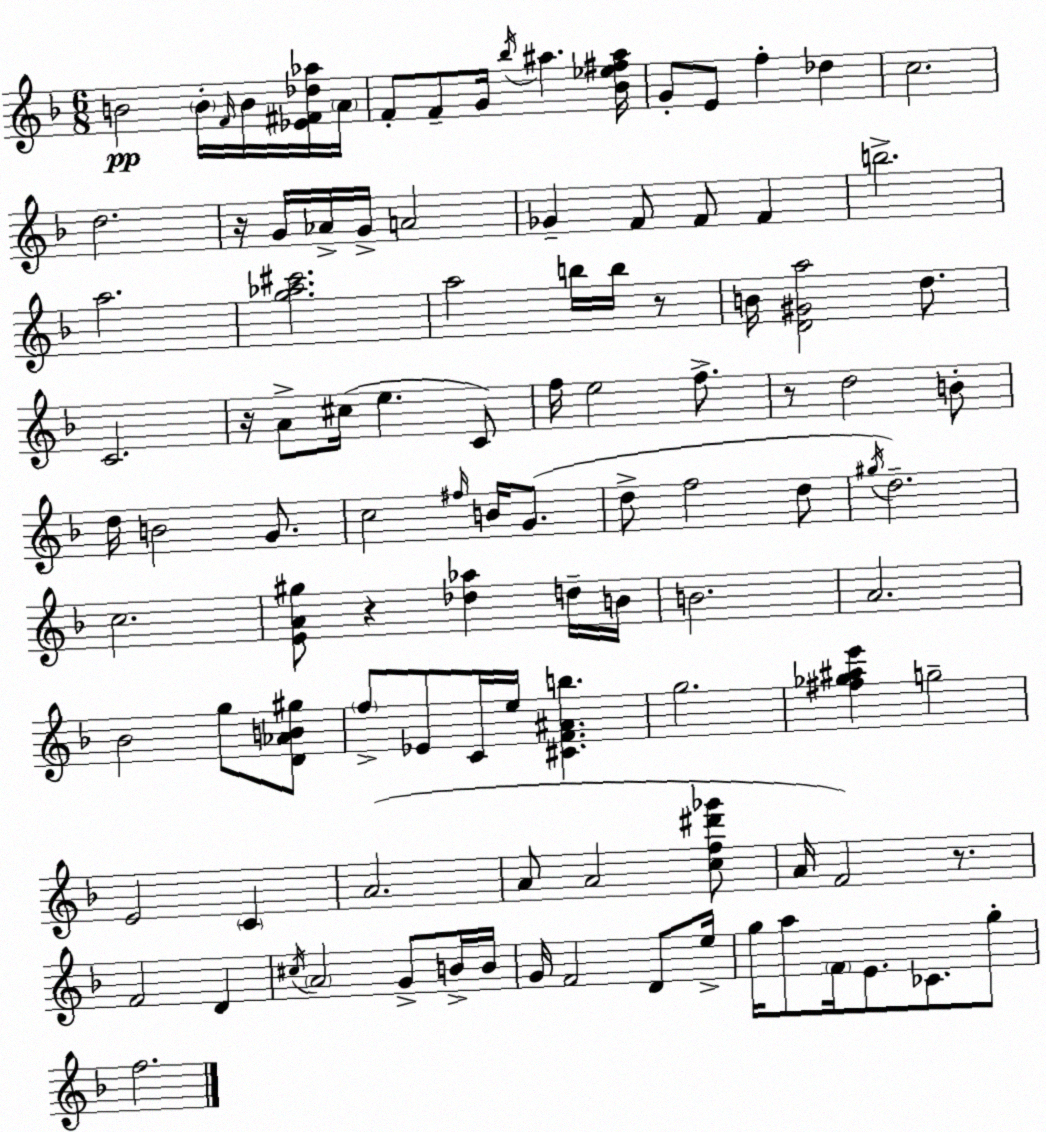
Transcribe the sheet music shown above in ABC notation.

X:1
T:
M:6/8
L:1/8
K:F
!pp!=B4 .=B/2 {F/2} =B/2 [_E^F_d_a]/2 =A/2 | .F !tenuto!F G/2 {/b/2} ^a3 [B_e^f^a]/2 | .G E .f2 _d2 | c6 |
d6 | z/2 G/2 !accent!_A/2 !accent!G/2 =A4 | !tenuto!_G2 F F F2 | !accent!=b6 |
a6 | [g_a^c']6 | a4 =b/2 =b/2 z | =B/2 [D^Ga]4 d3/2 |
C6 | z/2 !accent!A (^c/2 e3 =C) | f/2 e4 !accent!f3/2 | z d4 .=B |
d/2 =B4 G3/2 | c4 {^f/2} =B/2 (G3/2 | !accent!d f4 d | {/^g/2} !tenuto!d6) |
c6 | [EA^g] z2 [_d_a]2 !tenuto!=d/2 =B/2 | =B6 | A6 |
B4 g [D_A=B^g] | !accent!f _E C/2 =e/2 [^CF^A=b]3 | g6 | [^f_g^ae']2 !tenuto!=g4 |
E4 C2 | (A6 | A A4 [cf^d'_g'] | A/2 F4) z3/2 |
F4 D2 | {/^c/2} A4 !accent!G !accent!=B/2 =B/2 | G/2 F4 D !accent!e/2 | g/2 a F/2 E3/2 _C3/2 .g |
f6 |]